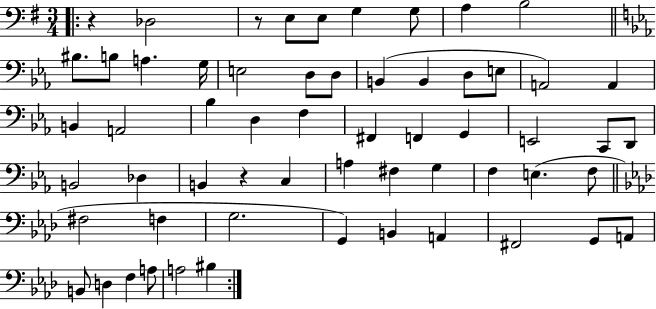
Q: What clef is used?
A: bass